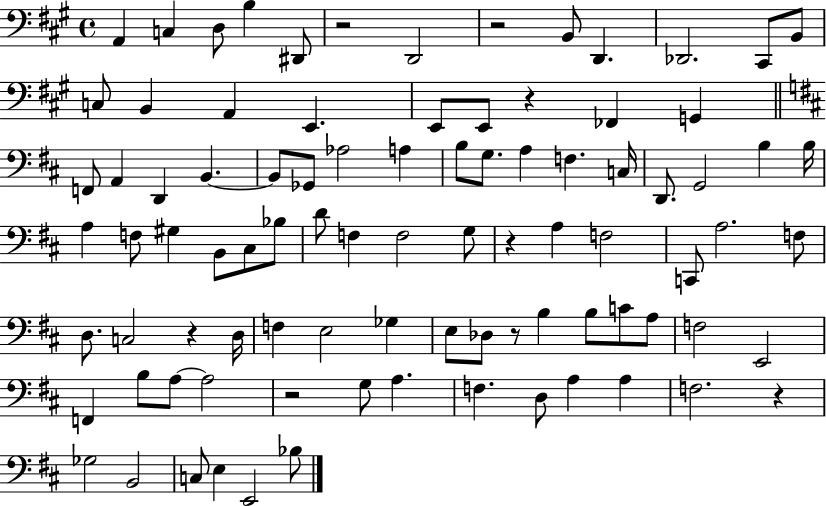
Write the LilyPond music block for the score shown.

{
  \clef bass
  \time 4/4
  \defaultTimeSignature
  \key a \major
  a,4 c4 d8 b4 dis,8 | r2 d,2 | r2 b,8 d,4. | des,2. cis,8 b,8 | \break c8 b,4 a,4 e,4. | e,8 e,8 r4 fes,4 g,4 | \bar "||" \break \key d \major f,8 a,4 d,4 b,4.~ | b,8 ges,8 aes2 a4 | b8 g8. a4 f4. c16 | d,8. g,2 b4 b16 | \break a4 f8 gis4 b,8 cis8 bes8 | d'8 f4 f2 g8 | r4 a4 f2 | c,8 a2. f8 | \break d8. c2 r4 d16 | f4 e2 ges4 | e8 des8 r8 b4 b8 c'8 a8 | f2 e,2 | \break f,4 b8 a8~ a2 | r2 g8 a4. | f4. d8 a4 a4 | f2. r4 | \break ges2 b,2 | c8 e4 e,2 bes8 | \bar "|."
}